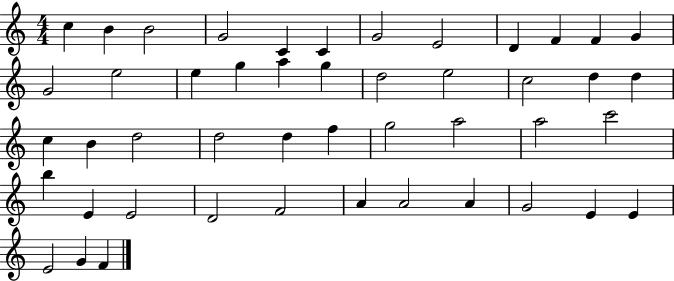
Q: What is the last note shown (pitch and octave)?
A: F4